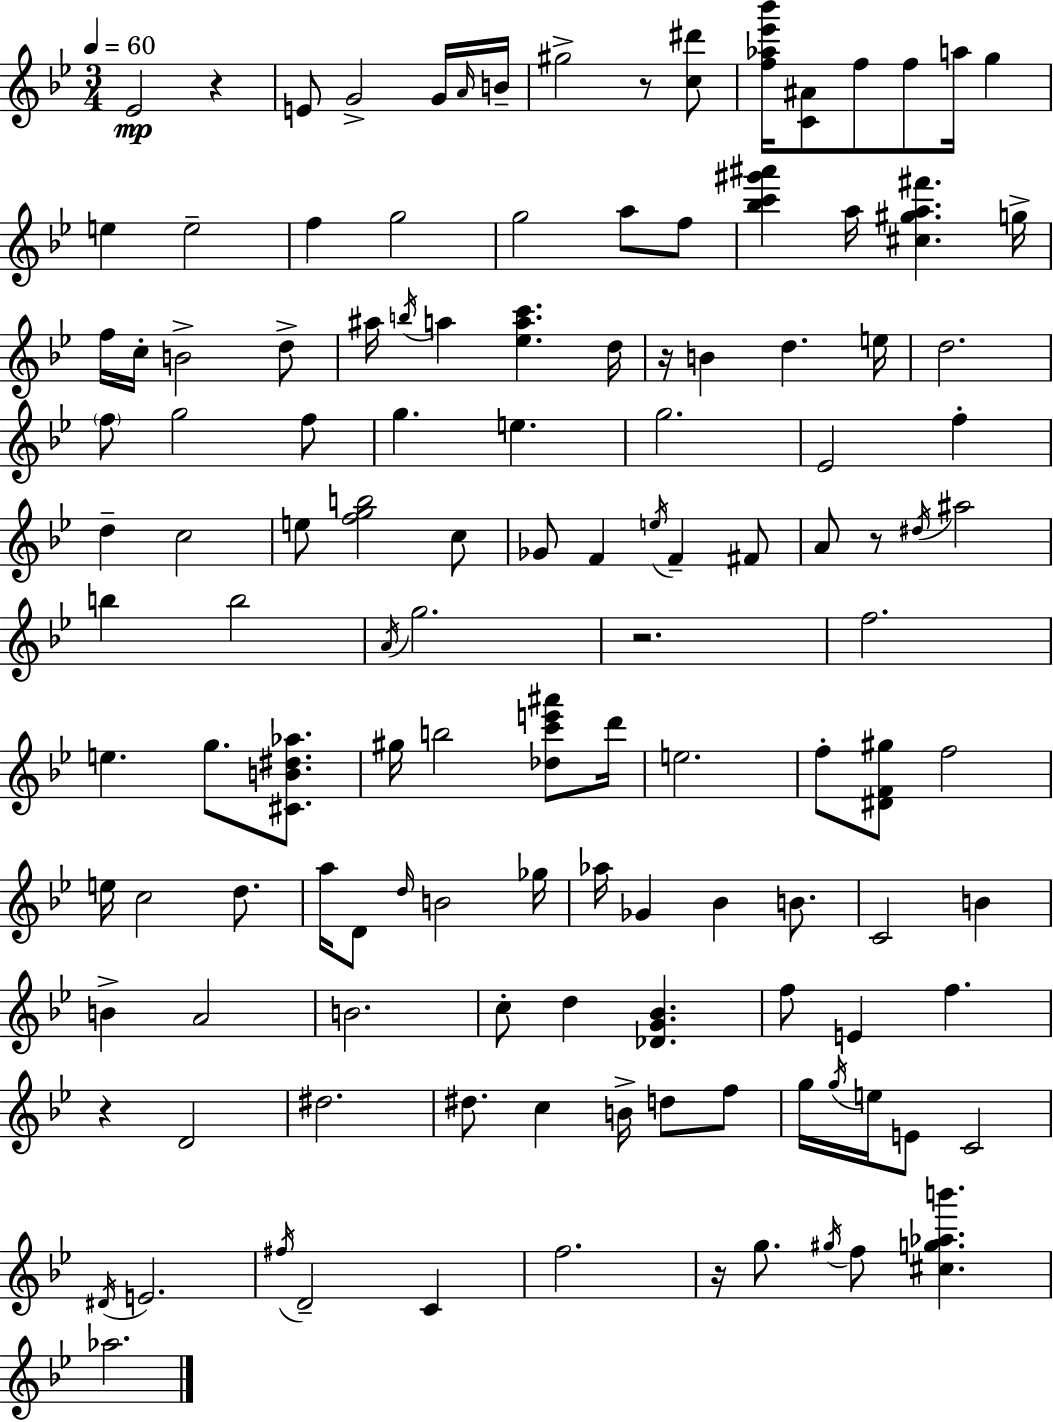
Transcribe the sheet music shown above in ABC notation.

X:1
T:
M:3/4
L:1/8
Q:1/4=60
K:Gm
!mp!E4 z2 | =E !accent!G4 G/2 {A/2} !tenuto!=B/2 | !accent!^g4 z [c^d'] | [f_ae'b']/2 [C^A] f f =a/2 g2 |
=e2 !tenuto!=e4 | f2 g4 | g4 a f | [bc'^g'^a']2 =a/2 [^c^g=a^f']3 !accent!=g/2 |
f/2 .c/2 !accent!=B4 !accent!d | ^a/2 {/=b/2} =a2 [e=ac']3 d/2 | z/2 =B2 d3 =e/2 | d6 |
f g4 f | g3 =e3 | g6 | E4 .f2 |
!tenuto!d2 c4 | =e [fg=b]4 c | _G F2 {/=e/2} !tenuto!F2 ^F | A z {/^d/2} ^a4 |
=b2 =b4 | {/A/2} g6 | z6 | f6 |
=e3 g3/2 [^C=B^d_a]3/2 | ^g/2 =b4 [_dc'=e'^a'] =d'/2 | =e6 | .f [^DF^g] f4 |
=e/2 c4 d3/2 | a/2 D {d/2} =B4 _g/2 | _a/2 _G2 B2 =B3/2 | C4 =B2 |
!accent!=B2 A4 | =B6 | .c d2 [_DGB]3 | f =E2 f3 |
z2 D4 | ^d6 | ^d3/2 c2 !accent!=B/2 =d f | g/2 {/g/2} =e/2 =E C4 |
{/^D/2} =E6 | {/^f/2} !tenuto!D4 C2 | f6 | z/2 g3/2 {/^g/2} f [^c=g_a=b']3 |
_a6 |]